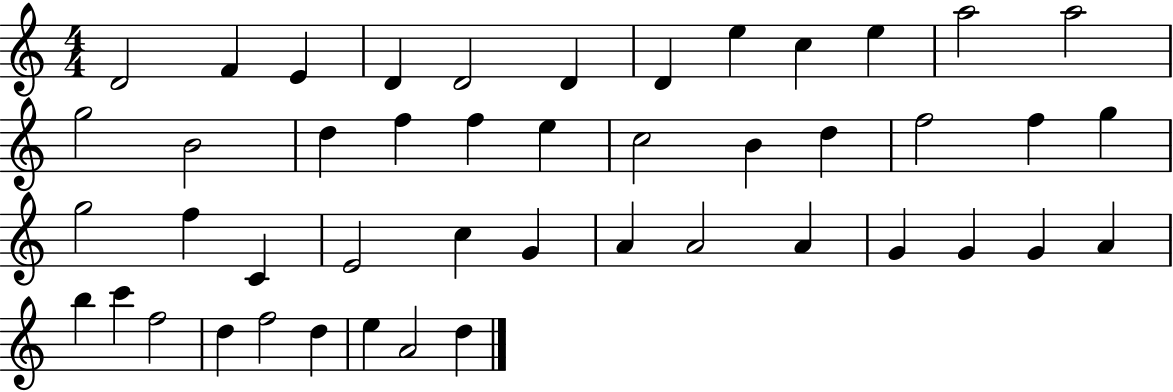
D4/h F4/q E4/q D4/q D4/h D4/q D4/q E5/q C5/q E5/q A5/h A5/h G5/h B4/h D5/q F5/q F5/q E5/q C5/h B4/q D5/q F5/h F5/q G5/q G5/h F5/q C4/q E4/h C5/q G4/q A4/q A4/h A4/q G4/q G4/q G4/q A4/q B5/q C6/q F5/h D5/q F5/h D5/q E5/q A4/h D5/q